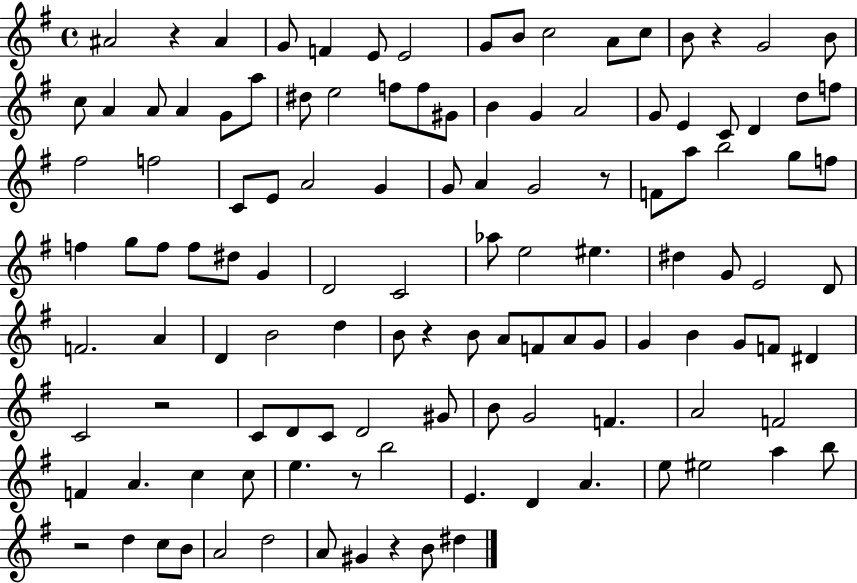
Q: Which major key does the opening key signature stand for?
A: G major